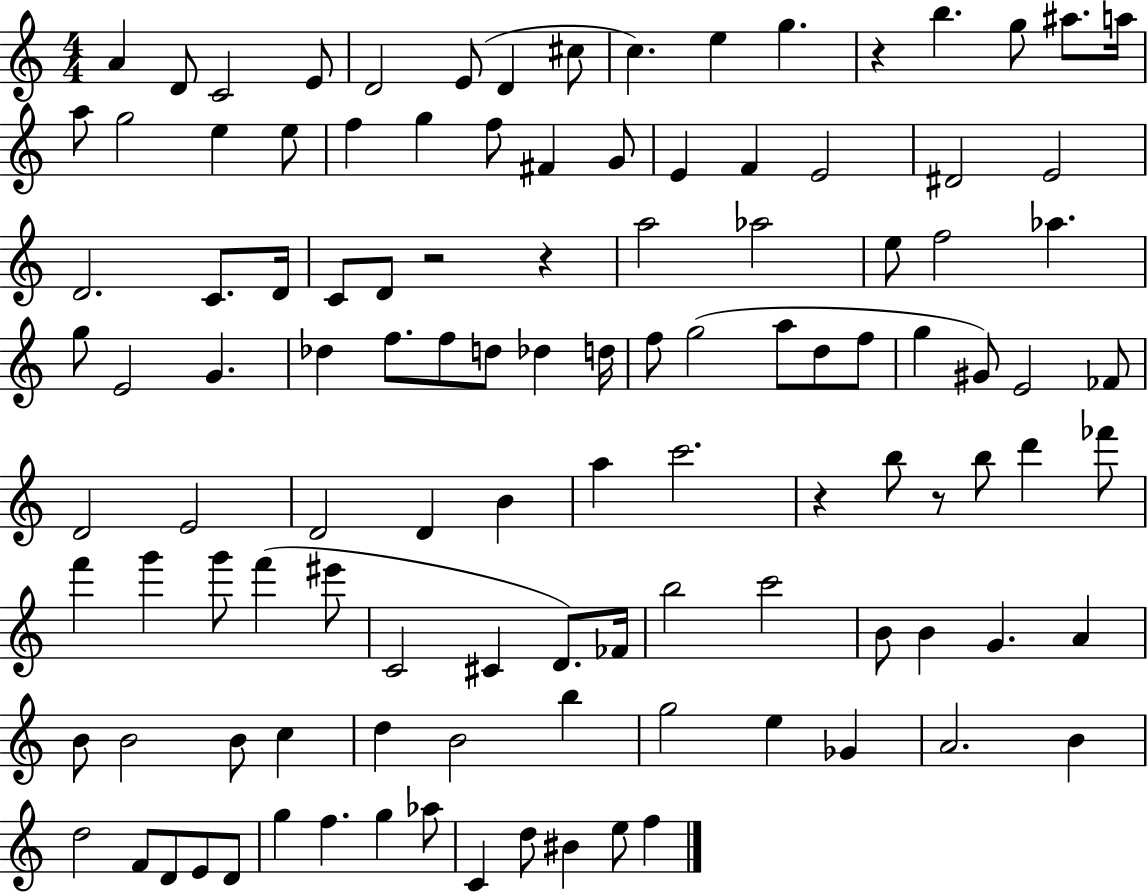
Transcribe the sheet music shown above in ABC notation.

X:1
T:
M:4/4
L:1/8
K:C
A2 D C4 E | D4 (E D2 ^c | c3) e2 g3 | z2 b3 g ^a3/2 =a/2 |
a g4 e2 e | f2 g2 f ^F2 G | E2 F2 E4 | ^D4 E4 |
D6 C3/2 D/2 | C D z4 z2 | a4 _a4 | e f4 _a3 |
g E4 G3 | _d2 f3/2 f =d _d2 =d/2 | f (g4 a d f | g2 ^G) E4 _F |
D4 E4 | D4 D2 B2 | a2 c'6 | z2 b z b d'2 _f' |
f'2 g'2 g' (f'2 ^e' | C4 ^C2 D3/2) _F/2 | b4 c'4 | B B2 G3 A2 |
B B4 B c2 | d2 B4 b2 | g4 e2 _G2 | A6 B2 |
d4 F D E D | g2 f3 g2 _a | C2 d ^B2 e f2 |]